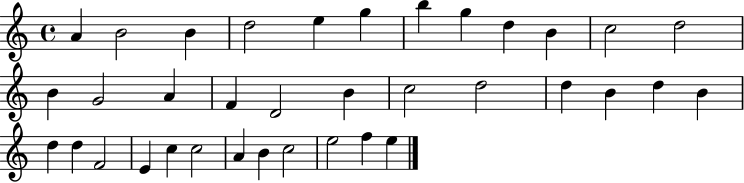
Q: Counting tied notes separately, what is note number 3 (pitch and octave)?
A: B4